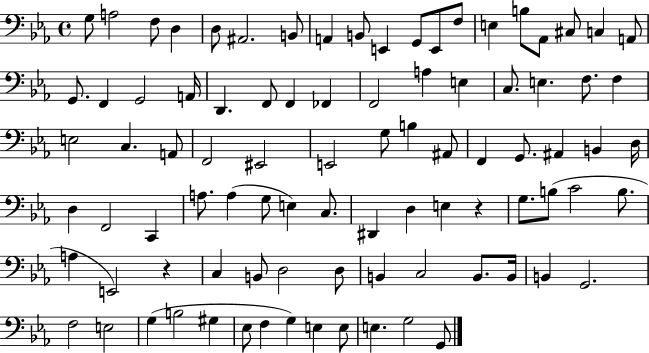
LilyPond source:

{
  \clef bass
  \time 4/4
  \defaultTimeSignature
  \key ees \major
  g8 a2 f8 d4 | d8 ais,2. b,8 | a,4 b,8 e,4 g,8 e,8 f8 | e4 b8 aes,8 cis8 c4 a,8 | \break g,8. f,4 g,2 a,16 | d,4. f,8 f,4 fes,4 | f,2 a4 e4 | c8. e4. f8. f4 | \break e2 c4. a,8 | f,2 eis,2 | e,2 g8 b4 ais,8 | f,4 g,8. ais,4 b,4 d16 | \break d4 f,2 c,4 | a8. a4( g8 e4) c8. | dis,4 d4 e4 r4 | g8. b8( c'2 b8. | \break a4 e,2) r4 | c4 b,8 d2 d8 | b,4 c2 b,8. b,16 | b,4 g,2. | \break f2 e2 | g4( b2 gis4 | ees8 f4 g4) e4 e8 | e4. g2 g,8 | \break \bar "|."
}